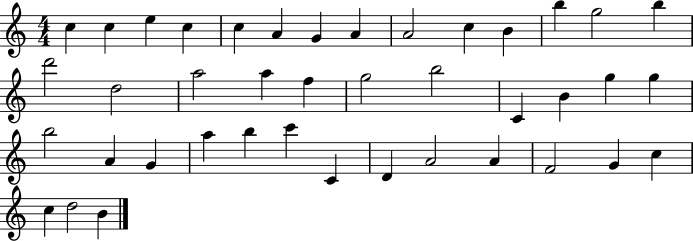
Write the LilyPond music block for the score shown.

{
  \clef treble
  \numericTimeSignature
  \time 4/4
  \key c \major
  c''4 c''4 e''4 c''4 | c''4 a'4 g'4 a'4 | a'2 c''4 b'4 | b''4 g''2 b''4 | \break d'''2 d''2 | a''2 a''4 f''4 | g''2 b''2 | c'4 b'4 g''4 g''4 | \break b''2 a'4 g'4 | a''4 b''4 c'''4 c'4 | d'4 a'2 a'4 | f'2 g'4 c''4 | \break c''4 d''2 b'4 | \bar "|."
}